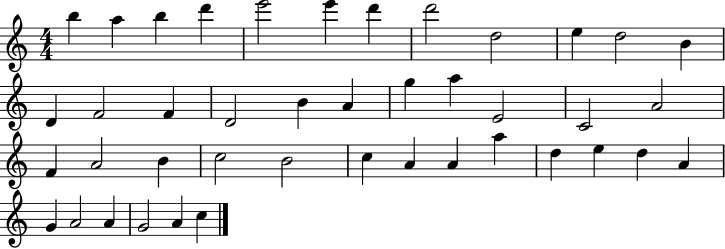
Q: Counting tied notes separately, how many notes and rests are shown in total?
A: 42